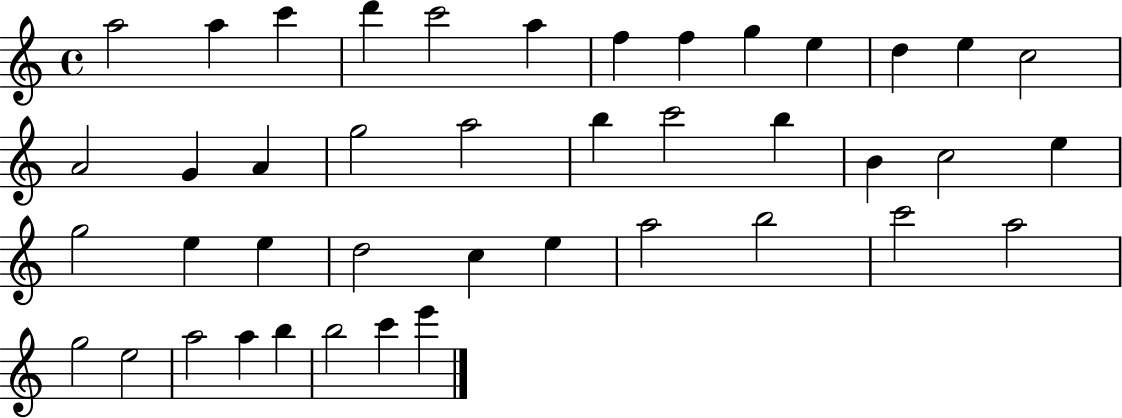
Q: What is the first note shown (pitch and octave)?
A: A5